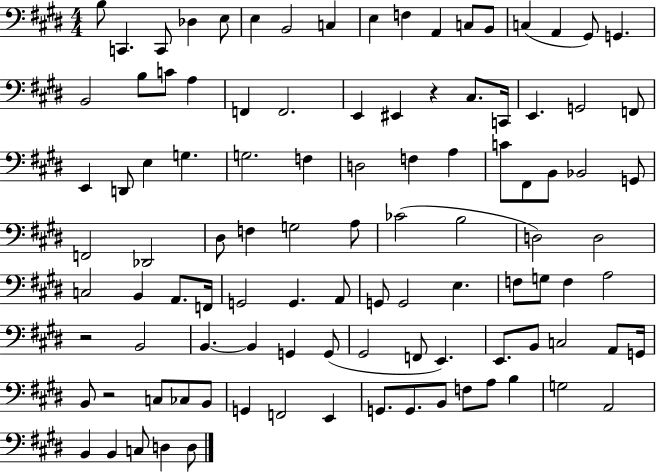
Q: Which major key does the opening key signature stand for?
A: E major